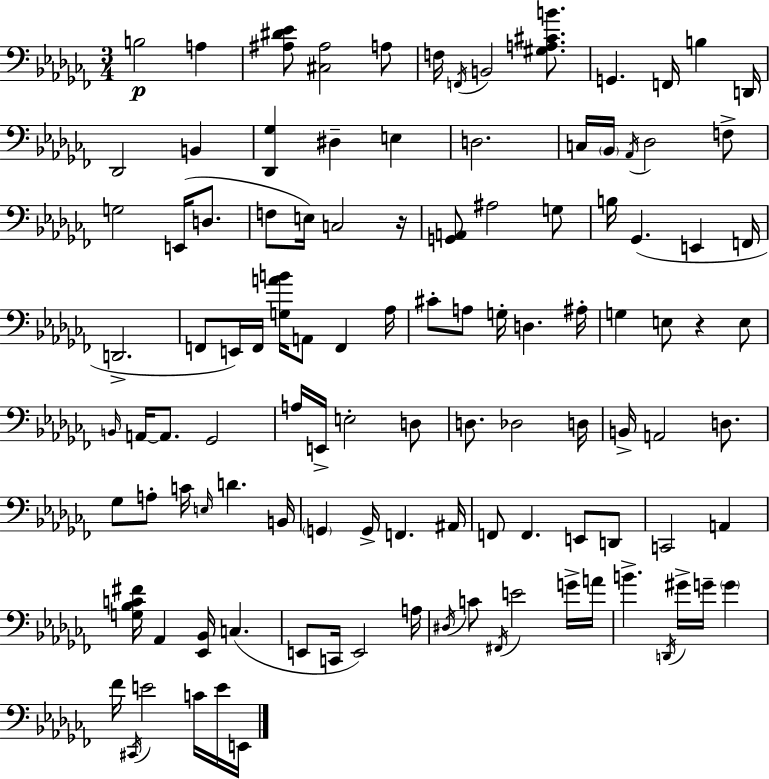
X:1
T:
M:3/4
L:1/8
K:Abm clef=bass
!p!=B,4 =A,2 | [^A,^DE] [^C,^A,]4 =A, | =F,/2 {/=F,,/2} =B,,4 [^G,=A,^C=B]3/2 | =G,,3 =F,,/2 =B,2 =D,,/2 |
D,,4 =B,,2 | [D,,G,]2 !tenuto!^D,2 =E,2 | =D,6 | =C,/2 B,,/2 {/A,,/2} D,4 !accent!=F, |
=G,4 (=E,,/2 =D,3/2 | =F, =E,/2) =C,4 z/2 | [=G,,=A,,] ^A,4 =G, | =B,/2 (G,,3 =E,,2 =F,,/2 |
!accent!=D,,6 | =F,, =E,,/2) =F,,/2 [=G,=A=B]/2 =A,, =F,,2 _A,/2 | .^C =A, .=G,/2 =D,3 .^A,/2 | =G,2 =E, z2 =E, |
{=B,,/2} =A,,/2- =A,,3/2 G,,4 | =A,/2 !accent!=E,,/2 .=E,4 =D, | =D,3/2 _D,4 =D,/2 | !accent!=B,,/2 =A,,4 =D,3/2 |
G, .=A, =C/2 {=E,/2} =D3 =B,,/2 | =G,,2 !accent!=G,,/2 =F,,3 ^A,,/2 | =F,, =F,,3 =E,, =D,, | =C,,4 =A,,2 |
[=G,B,=C^F]/2 A,,2 [E,,B,,]/2 (=C,3 | =E,, =C,,/2 =E,,4) =A,/2 | {/^D,/2} =C {/^F,,/2} =E4 !accent!=G/2 =A/2 | !accent!=B3 {/=D,,/2} !accent!^G/2 !tenuto!=G/2 =G2 |
F/2 {/^C,,/2} =E4 =C/2 =E/2 =E,,/2 |]